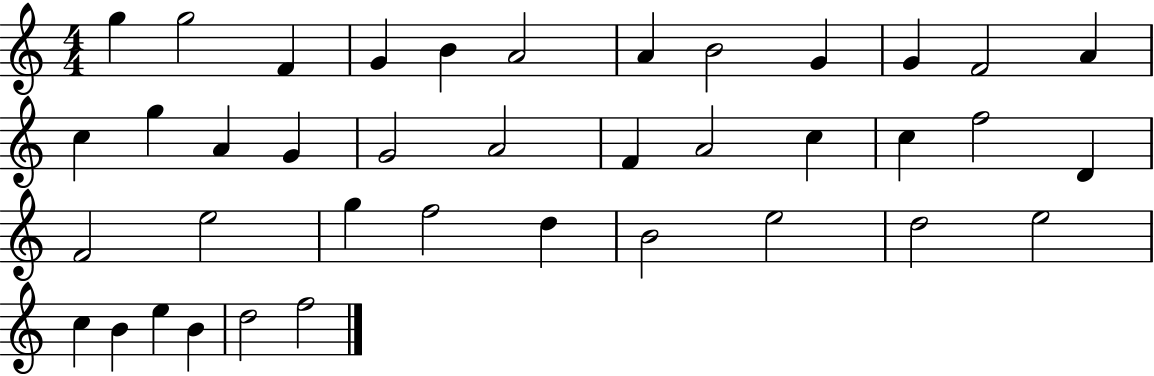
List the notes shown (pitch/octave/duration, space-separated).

G5/q G5/h F4/q G4/q B4/q A4/h A4/q B4/h G4/q G4/q F4/h A4/q C5/q G5/q A4/q G4/q G4/h A4/h F4/q A4/h C5/q C5/q F5/h D4/q F4/h E5/h G5/q F5/h D5/q B4/h E5/h D5/h E5/h C5/q B4/q E5/q B4/q D5/h F5/h